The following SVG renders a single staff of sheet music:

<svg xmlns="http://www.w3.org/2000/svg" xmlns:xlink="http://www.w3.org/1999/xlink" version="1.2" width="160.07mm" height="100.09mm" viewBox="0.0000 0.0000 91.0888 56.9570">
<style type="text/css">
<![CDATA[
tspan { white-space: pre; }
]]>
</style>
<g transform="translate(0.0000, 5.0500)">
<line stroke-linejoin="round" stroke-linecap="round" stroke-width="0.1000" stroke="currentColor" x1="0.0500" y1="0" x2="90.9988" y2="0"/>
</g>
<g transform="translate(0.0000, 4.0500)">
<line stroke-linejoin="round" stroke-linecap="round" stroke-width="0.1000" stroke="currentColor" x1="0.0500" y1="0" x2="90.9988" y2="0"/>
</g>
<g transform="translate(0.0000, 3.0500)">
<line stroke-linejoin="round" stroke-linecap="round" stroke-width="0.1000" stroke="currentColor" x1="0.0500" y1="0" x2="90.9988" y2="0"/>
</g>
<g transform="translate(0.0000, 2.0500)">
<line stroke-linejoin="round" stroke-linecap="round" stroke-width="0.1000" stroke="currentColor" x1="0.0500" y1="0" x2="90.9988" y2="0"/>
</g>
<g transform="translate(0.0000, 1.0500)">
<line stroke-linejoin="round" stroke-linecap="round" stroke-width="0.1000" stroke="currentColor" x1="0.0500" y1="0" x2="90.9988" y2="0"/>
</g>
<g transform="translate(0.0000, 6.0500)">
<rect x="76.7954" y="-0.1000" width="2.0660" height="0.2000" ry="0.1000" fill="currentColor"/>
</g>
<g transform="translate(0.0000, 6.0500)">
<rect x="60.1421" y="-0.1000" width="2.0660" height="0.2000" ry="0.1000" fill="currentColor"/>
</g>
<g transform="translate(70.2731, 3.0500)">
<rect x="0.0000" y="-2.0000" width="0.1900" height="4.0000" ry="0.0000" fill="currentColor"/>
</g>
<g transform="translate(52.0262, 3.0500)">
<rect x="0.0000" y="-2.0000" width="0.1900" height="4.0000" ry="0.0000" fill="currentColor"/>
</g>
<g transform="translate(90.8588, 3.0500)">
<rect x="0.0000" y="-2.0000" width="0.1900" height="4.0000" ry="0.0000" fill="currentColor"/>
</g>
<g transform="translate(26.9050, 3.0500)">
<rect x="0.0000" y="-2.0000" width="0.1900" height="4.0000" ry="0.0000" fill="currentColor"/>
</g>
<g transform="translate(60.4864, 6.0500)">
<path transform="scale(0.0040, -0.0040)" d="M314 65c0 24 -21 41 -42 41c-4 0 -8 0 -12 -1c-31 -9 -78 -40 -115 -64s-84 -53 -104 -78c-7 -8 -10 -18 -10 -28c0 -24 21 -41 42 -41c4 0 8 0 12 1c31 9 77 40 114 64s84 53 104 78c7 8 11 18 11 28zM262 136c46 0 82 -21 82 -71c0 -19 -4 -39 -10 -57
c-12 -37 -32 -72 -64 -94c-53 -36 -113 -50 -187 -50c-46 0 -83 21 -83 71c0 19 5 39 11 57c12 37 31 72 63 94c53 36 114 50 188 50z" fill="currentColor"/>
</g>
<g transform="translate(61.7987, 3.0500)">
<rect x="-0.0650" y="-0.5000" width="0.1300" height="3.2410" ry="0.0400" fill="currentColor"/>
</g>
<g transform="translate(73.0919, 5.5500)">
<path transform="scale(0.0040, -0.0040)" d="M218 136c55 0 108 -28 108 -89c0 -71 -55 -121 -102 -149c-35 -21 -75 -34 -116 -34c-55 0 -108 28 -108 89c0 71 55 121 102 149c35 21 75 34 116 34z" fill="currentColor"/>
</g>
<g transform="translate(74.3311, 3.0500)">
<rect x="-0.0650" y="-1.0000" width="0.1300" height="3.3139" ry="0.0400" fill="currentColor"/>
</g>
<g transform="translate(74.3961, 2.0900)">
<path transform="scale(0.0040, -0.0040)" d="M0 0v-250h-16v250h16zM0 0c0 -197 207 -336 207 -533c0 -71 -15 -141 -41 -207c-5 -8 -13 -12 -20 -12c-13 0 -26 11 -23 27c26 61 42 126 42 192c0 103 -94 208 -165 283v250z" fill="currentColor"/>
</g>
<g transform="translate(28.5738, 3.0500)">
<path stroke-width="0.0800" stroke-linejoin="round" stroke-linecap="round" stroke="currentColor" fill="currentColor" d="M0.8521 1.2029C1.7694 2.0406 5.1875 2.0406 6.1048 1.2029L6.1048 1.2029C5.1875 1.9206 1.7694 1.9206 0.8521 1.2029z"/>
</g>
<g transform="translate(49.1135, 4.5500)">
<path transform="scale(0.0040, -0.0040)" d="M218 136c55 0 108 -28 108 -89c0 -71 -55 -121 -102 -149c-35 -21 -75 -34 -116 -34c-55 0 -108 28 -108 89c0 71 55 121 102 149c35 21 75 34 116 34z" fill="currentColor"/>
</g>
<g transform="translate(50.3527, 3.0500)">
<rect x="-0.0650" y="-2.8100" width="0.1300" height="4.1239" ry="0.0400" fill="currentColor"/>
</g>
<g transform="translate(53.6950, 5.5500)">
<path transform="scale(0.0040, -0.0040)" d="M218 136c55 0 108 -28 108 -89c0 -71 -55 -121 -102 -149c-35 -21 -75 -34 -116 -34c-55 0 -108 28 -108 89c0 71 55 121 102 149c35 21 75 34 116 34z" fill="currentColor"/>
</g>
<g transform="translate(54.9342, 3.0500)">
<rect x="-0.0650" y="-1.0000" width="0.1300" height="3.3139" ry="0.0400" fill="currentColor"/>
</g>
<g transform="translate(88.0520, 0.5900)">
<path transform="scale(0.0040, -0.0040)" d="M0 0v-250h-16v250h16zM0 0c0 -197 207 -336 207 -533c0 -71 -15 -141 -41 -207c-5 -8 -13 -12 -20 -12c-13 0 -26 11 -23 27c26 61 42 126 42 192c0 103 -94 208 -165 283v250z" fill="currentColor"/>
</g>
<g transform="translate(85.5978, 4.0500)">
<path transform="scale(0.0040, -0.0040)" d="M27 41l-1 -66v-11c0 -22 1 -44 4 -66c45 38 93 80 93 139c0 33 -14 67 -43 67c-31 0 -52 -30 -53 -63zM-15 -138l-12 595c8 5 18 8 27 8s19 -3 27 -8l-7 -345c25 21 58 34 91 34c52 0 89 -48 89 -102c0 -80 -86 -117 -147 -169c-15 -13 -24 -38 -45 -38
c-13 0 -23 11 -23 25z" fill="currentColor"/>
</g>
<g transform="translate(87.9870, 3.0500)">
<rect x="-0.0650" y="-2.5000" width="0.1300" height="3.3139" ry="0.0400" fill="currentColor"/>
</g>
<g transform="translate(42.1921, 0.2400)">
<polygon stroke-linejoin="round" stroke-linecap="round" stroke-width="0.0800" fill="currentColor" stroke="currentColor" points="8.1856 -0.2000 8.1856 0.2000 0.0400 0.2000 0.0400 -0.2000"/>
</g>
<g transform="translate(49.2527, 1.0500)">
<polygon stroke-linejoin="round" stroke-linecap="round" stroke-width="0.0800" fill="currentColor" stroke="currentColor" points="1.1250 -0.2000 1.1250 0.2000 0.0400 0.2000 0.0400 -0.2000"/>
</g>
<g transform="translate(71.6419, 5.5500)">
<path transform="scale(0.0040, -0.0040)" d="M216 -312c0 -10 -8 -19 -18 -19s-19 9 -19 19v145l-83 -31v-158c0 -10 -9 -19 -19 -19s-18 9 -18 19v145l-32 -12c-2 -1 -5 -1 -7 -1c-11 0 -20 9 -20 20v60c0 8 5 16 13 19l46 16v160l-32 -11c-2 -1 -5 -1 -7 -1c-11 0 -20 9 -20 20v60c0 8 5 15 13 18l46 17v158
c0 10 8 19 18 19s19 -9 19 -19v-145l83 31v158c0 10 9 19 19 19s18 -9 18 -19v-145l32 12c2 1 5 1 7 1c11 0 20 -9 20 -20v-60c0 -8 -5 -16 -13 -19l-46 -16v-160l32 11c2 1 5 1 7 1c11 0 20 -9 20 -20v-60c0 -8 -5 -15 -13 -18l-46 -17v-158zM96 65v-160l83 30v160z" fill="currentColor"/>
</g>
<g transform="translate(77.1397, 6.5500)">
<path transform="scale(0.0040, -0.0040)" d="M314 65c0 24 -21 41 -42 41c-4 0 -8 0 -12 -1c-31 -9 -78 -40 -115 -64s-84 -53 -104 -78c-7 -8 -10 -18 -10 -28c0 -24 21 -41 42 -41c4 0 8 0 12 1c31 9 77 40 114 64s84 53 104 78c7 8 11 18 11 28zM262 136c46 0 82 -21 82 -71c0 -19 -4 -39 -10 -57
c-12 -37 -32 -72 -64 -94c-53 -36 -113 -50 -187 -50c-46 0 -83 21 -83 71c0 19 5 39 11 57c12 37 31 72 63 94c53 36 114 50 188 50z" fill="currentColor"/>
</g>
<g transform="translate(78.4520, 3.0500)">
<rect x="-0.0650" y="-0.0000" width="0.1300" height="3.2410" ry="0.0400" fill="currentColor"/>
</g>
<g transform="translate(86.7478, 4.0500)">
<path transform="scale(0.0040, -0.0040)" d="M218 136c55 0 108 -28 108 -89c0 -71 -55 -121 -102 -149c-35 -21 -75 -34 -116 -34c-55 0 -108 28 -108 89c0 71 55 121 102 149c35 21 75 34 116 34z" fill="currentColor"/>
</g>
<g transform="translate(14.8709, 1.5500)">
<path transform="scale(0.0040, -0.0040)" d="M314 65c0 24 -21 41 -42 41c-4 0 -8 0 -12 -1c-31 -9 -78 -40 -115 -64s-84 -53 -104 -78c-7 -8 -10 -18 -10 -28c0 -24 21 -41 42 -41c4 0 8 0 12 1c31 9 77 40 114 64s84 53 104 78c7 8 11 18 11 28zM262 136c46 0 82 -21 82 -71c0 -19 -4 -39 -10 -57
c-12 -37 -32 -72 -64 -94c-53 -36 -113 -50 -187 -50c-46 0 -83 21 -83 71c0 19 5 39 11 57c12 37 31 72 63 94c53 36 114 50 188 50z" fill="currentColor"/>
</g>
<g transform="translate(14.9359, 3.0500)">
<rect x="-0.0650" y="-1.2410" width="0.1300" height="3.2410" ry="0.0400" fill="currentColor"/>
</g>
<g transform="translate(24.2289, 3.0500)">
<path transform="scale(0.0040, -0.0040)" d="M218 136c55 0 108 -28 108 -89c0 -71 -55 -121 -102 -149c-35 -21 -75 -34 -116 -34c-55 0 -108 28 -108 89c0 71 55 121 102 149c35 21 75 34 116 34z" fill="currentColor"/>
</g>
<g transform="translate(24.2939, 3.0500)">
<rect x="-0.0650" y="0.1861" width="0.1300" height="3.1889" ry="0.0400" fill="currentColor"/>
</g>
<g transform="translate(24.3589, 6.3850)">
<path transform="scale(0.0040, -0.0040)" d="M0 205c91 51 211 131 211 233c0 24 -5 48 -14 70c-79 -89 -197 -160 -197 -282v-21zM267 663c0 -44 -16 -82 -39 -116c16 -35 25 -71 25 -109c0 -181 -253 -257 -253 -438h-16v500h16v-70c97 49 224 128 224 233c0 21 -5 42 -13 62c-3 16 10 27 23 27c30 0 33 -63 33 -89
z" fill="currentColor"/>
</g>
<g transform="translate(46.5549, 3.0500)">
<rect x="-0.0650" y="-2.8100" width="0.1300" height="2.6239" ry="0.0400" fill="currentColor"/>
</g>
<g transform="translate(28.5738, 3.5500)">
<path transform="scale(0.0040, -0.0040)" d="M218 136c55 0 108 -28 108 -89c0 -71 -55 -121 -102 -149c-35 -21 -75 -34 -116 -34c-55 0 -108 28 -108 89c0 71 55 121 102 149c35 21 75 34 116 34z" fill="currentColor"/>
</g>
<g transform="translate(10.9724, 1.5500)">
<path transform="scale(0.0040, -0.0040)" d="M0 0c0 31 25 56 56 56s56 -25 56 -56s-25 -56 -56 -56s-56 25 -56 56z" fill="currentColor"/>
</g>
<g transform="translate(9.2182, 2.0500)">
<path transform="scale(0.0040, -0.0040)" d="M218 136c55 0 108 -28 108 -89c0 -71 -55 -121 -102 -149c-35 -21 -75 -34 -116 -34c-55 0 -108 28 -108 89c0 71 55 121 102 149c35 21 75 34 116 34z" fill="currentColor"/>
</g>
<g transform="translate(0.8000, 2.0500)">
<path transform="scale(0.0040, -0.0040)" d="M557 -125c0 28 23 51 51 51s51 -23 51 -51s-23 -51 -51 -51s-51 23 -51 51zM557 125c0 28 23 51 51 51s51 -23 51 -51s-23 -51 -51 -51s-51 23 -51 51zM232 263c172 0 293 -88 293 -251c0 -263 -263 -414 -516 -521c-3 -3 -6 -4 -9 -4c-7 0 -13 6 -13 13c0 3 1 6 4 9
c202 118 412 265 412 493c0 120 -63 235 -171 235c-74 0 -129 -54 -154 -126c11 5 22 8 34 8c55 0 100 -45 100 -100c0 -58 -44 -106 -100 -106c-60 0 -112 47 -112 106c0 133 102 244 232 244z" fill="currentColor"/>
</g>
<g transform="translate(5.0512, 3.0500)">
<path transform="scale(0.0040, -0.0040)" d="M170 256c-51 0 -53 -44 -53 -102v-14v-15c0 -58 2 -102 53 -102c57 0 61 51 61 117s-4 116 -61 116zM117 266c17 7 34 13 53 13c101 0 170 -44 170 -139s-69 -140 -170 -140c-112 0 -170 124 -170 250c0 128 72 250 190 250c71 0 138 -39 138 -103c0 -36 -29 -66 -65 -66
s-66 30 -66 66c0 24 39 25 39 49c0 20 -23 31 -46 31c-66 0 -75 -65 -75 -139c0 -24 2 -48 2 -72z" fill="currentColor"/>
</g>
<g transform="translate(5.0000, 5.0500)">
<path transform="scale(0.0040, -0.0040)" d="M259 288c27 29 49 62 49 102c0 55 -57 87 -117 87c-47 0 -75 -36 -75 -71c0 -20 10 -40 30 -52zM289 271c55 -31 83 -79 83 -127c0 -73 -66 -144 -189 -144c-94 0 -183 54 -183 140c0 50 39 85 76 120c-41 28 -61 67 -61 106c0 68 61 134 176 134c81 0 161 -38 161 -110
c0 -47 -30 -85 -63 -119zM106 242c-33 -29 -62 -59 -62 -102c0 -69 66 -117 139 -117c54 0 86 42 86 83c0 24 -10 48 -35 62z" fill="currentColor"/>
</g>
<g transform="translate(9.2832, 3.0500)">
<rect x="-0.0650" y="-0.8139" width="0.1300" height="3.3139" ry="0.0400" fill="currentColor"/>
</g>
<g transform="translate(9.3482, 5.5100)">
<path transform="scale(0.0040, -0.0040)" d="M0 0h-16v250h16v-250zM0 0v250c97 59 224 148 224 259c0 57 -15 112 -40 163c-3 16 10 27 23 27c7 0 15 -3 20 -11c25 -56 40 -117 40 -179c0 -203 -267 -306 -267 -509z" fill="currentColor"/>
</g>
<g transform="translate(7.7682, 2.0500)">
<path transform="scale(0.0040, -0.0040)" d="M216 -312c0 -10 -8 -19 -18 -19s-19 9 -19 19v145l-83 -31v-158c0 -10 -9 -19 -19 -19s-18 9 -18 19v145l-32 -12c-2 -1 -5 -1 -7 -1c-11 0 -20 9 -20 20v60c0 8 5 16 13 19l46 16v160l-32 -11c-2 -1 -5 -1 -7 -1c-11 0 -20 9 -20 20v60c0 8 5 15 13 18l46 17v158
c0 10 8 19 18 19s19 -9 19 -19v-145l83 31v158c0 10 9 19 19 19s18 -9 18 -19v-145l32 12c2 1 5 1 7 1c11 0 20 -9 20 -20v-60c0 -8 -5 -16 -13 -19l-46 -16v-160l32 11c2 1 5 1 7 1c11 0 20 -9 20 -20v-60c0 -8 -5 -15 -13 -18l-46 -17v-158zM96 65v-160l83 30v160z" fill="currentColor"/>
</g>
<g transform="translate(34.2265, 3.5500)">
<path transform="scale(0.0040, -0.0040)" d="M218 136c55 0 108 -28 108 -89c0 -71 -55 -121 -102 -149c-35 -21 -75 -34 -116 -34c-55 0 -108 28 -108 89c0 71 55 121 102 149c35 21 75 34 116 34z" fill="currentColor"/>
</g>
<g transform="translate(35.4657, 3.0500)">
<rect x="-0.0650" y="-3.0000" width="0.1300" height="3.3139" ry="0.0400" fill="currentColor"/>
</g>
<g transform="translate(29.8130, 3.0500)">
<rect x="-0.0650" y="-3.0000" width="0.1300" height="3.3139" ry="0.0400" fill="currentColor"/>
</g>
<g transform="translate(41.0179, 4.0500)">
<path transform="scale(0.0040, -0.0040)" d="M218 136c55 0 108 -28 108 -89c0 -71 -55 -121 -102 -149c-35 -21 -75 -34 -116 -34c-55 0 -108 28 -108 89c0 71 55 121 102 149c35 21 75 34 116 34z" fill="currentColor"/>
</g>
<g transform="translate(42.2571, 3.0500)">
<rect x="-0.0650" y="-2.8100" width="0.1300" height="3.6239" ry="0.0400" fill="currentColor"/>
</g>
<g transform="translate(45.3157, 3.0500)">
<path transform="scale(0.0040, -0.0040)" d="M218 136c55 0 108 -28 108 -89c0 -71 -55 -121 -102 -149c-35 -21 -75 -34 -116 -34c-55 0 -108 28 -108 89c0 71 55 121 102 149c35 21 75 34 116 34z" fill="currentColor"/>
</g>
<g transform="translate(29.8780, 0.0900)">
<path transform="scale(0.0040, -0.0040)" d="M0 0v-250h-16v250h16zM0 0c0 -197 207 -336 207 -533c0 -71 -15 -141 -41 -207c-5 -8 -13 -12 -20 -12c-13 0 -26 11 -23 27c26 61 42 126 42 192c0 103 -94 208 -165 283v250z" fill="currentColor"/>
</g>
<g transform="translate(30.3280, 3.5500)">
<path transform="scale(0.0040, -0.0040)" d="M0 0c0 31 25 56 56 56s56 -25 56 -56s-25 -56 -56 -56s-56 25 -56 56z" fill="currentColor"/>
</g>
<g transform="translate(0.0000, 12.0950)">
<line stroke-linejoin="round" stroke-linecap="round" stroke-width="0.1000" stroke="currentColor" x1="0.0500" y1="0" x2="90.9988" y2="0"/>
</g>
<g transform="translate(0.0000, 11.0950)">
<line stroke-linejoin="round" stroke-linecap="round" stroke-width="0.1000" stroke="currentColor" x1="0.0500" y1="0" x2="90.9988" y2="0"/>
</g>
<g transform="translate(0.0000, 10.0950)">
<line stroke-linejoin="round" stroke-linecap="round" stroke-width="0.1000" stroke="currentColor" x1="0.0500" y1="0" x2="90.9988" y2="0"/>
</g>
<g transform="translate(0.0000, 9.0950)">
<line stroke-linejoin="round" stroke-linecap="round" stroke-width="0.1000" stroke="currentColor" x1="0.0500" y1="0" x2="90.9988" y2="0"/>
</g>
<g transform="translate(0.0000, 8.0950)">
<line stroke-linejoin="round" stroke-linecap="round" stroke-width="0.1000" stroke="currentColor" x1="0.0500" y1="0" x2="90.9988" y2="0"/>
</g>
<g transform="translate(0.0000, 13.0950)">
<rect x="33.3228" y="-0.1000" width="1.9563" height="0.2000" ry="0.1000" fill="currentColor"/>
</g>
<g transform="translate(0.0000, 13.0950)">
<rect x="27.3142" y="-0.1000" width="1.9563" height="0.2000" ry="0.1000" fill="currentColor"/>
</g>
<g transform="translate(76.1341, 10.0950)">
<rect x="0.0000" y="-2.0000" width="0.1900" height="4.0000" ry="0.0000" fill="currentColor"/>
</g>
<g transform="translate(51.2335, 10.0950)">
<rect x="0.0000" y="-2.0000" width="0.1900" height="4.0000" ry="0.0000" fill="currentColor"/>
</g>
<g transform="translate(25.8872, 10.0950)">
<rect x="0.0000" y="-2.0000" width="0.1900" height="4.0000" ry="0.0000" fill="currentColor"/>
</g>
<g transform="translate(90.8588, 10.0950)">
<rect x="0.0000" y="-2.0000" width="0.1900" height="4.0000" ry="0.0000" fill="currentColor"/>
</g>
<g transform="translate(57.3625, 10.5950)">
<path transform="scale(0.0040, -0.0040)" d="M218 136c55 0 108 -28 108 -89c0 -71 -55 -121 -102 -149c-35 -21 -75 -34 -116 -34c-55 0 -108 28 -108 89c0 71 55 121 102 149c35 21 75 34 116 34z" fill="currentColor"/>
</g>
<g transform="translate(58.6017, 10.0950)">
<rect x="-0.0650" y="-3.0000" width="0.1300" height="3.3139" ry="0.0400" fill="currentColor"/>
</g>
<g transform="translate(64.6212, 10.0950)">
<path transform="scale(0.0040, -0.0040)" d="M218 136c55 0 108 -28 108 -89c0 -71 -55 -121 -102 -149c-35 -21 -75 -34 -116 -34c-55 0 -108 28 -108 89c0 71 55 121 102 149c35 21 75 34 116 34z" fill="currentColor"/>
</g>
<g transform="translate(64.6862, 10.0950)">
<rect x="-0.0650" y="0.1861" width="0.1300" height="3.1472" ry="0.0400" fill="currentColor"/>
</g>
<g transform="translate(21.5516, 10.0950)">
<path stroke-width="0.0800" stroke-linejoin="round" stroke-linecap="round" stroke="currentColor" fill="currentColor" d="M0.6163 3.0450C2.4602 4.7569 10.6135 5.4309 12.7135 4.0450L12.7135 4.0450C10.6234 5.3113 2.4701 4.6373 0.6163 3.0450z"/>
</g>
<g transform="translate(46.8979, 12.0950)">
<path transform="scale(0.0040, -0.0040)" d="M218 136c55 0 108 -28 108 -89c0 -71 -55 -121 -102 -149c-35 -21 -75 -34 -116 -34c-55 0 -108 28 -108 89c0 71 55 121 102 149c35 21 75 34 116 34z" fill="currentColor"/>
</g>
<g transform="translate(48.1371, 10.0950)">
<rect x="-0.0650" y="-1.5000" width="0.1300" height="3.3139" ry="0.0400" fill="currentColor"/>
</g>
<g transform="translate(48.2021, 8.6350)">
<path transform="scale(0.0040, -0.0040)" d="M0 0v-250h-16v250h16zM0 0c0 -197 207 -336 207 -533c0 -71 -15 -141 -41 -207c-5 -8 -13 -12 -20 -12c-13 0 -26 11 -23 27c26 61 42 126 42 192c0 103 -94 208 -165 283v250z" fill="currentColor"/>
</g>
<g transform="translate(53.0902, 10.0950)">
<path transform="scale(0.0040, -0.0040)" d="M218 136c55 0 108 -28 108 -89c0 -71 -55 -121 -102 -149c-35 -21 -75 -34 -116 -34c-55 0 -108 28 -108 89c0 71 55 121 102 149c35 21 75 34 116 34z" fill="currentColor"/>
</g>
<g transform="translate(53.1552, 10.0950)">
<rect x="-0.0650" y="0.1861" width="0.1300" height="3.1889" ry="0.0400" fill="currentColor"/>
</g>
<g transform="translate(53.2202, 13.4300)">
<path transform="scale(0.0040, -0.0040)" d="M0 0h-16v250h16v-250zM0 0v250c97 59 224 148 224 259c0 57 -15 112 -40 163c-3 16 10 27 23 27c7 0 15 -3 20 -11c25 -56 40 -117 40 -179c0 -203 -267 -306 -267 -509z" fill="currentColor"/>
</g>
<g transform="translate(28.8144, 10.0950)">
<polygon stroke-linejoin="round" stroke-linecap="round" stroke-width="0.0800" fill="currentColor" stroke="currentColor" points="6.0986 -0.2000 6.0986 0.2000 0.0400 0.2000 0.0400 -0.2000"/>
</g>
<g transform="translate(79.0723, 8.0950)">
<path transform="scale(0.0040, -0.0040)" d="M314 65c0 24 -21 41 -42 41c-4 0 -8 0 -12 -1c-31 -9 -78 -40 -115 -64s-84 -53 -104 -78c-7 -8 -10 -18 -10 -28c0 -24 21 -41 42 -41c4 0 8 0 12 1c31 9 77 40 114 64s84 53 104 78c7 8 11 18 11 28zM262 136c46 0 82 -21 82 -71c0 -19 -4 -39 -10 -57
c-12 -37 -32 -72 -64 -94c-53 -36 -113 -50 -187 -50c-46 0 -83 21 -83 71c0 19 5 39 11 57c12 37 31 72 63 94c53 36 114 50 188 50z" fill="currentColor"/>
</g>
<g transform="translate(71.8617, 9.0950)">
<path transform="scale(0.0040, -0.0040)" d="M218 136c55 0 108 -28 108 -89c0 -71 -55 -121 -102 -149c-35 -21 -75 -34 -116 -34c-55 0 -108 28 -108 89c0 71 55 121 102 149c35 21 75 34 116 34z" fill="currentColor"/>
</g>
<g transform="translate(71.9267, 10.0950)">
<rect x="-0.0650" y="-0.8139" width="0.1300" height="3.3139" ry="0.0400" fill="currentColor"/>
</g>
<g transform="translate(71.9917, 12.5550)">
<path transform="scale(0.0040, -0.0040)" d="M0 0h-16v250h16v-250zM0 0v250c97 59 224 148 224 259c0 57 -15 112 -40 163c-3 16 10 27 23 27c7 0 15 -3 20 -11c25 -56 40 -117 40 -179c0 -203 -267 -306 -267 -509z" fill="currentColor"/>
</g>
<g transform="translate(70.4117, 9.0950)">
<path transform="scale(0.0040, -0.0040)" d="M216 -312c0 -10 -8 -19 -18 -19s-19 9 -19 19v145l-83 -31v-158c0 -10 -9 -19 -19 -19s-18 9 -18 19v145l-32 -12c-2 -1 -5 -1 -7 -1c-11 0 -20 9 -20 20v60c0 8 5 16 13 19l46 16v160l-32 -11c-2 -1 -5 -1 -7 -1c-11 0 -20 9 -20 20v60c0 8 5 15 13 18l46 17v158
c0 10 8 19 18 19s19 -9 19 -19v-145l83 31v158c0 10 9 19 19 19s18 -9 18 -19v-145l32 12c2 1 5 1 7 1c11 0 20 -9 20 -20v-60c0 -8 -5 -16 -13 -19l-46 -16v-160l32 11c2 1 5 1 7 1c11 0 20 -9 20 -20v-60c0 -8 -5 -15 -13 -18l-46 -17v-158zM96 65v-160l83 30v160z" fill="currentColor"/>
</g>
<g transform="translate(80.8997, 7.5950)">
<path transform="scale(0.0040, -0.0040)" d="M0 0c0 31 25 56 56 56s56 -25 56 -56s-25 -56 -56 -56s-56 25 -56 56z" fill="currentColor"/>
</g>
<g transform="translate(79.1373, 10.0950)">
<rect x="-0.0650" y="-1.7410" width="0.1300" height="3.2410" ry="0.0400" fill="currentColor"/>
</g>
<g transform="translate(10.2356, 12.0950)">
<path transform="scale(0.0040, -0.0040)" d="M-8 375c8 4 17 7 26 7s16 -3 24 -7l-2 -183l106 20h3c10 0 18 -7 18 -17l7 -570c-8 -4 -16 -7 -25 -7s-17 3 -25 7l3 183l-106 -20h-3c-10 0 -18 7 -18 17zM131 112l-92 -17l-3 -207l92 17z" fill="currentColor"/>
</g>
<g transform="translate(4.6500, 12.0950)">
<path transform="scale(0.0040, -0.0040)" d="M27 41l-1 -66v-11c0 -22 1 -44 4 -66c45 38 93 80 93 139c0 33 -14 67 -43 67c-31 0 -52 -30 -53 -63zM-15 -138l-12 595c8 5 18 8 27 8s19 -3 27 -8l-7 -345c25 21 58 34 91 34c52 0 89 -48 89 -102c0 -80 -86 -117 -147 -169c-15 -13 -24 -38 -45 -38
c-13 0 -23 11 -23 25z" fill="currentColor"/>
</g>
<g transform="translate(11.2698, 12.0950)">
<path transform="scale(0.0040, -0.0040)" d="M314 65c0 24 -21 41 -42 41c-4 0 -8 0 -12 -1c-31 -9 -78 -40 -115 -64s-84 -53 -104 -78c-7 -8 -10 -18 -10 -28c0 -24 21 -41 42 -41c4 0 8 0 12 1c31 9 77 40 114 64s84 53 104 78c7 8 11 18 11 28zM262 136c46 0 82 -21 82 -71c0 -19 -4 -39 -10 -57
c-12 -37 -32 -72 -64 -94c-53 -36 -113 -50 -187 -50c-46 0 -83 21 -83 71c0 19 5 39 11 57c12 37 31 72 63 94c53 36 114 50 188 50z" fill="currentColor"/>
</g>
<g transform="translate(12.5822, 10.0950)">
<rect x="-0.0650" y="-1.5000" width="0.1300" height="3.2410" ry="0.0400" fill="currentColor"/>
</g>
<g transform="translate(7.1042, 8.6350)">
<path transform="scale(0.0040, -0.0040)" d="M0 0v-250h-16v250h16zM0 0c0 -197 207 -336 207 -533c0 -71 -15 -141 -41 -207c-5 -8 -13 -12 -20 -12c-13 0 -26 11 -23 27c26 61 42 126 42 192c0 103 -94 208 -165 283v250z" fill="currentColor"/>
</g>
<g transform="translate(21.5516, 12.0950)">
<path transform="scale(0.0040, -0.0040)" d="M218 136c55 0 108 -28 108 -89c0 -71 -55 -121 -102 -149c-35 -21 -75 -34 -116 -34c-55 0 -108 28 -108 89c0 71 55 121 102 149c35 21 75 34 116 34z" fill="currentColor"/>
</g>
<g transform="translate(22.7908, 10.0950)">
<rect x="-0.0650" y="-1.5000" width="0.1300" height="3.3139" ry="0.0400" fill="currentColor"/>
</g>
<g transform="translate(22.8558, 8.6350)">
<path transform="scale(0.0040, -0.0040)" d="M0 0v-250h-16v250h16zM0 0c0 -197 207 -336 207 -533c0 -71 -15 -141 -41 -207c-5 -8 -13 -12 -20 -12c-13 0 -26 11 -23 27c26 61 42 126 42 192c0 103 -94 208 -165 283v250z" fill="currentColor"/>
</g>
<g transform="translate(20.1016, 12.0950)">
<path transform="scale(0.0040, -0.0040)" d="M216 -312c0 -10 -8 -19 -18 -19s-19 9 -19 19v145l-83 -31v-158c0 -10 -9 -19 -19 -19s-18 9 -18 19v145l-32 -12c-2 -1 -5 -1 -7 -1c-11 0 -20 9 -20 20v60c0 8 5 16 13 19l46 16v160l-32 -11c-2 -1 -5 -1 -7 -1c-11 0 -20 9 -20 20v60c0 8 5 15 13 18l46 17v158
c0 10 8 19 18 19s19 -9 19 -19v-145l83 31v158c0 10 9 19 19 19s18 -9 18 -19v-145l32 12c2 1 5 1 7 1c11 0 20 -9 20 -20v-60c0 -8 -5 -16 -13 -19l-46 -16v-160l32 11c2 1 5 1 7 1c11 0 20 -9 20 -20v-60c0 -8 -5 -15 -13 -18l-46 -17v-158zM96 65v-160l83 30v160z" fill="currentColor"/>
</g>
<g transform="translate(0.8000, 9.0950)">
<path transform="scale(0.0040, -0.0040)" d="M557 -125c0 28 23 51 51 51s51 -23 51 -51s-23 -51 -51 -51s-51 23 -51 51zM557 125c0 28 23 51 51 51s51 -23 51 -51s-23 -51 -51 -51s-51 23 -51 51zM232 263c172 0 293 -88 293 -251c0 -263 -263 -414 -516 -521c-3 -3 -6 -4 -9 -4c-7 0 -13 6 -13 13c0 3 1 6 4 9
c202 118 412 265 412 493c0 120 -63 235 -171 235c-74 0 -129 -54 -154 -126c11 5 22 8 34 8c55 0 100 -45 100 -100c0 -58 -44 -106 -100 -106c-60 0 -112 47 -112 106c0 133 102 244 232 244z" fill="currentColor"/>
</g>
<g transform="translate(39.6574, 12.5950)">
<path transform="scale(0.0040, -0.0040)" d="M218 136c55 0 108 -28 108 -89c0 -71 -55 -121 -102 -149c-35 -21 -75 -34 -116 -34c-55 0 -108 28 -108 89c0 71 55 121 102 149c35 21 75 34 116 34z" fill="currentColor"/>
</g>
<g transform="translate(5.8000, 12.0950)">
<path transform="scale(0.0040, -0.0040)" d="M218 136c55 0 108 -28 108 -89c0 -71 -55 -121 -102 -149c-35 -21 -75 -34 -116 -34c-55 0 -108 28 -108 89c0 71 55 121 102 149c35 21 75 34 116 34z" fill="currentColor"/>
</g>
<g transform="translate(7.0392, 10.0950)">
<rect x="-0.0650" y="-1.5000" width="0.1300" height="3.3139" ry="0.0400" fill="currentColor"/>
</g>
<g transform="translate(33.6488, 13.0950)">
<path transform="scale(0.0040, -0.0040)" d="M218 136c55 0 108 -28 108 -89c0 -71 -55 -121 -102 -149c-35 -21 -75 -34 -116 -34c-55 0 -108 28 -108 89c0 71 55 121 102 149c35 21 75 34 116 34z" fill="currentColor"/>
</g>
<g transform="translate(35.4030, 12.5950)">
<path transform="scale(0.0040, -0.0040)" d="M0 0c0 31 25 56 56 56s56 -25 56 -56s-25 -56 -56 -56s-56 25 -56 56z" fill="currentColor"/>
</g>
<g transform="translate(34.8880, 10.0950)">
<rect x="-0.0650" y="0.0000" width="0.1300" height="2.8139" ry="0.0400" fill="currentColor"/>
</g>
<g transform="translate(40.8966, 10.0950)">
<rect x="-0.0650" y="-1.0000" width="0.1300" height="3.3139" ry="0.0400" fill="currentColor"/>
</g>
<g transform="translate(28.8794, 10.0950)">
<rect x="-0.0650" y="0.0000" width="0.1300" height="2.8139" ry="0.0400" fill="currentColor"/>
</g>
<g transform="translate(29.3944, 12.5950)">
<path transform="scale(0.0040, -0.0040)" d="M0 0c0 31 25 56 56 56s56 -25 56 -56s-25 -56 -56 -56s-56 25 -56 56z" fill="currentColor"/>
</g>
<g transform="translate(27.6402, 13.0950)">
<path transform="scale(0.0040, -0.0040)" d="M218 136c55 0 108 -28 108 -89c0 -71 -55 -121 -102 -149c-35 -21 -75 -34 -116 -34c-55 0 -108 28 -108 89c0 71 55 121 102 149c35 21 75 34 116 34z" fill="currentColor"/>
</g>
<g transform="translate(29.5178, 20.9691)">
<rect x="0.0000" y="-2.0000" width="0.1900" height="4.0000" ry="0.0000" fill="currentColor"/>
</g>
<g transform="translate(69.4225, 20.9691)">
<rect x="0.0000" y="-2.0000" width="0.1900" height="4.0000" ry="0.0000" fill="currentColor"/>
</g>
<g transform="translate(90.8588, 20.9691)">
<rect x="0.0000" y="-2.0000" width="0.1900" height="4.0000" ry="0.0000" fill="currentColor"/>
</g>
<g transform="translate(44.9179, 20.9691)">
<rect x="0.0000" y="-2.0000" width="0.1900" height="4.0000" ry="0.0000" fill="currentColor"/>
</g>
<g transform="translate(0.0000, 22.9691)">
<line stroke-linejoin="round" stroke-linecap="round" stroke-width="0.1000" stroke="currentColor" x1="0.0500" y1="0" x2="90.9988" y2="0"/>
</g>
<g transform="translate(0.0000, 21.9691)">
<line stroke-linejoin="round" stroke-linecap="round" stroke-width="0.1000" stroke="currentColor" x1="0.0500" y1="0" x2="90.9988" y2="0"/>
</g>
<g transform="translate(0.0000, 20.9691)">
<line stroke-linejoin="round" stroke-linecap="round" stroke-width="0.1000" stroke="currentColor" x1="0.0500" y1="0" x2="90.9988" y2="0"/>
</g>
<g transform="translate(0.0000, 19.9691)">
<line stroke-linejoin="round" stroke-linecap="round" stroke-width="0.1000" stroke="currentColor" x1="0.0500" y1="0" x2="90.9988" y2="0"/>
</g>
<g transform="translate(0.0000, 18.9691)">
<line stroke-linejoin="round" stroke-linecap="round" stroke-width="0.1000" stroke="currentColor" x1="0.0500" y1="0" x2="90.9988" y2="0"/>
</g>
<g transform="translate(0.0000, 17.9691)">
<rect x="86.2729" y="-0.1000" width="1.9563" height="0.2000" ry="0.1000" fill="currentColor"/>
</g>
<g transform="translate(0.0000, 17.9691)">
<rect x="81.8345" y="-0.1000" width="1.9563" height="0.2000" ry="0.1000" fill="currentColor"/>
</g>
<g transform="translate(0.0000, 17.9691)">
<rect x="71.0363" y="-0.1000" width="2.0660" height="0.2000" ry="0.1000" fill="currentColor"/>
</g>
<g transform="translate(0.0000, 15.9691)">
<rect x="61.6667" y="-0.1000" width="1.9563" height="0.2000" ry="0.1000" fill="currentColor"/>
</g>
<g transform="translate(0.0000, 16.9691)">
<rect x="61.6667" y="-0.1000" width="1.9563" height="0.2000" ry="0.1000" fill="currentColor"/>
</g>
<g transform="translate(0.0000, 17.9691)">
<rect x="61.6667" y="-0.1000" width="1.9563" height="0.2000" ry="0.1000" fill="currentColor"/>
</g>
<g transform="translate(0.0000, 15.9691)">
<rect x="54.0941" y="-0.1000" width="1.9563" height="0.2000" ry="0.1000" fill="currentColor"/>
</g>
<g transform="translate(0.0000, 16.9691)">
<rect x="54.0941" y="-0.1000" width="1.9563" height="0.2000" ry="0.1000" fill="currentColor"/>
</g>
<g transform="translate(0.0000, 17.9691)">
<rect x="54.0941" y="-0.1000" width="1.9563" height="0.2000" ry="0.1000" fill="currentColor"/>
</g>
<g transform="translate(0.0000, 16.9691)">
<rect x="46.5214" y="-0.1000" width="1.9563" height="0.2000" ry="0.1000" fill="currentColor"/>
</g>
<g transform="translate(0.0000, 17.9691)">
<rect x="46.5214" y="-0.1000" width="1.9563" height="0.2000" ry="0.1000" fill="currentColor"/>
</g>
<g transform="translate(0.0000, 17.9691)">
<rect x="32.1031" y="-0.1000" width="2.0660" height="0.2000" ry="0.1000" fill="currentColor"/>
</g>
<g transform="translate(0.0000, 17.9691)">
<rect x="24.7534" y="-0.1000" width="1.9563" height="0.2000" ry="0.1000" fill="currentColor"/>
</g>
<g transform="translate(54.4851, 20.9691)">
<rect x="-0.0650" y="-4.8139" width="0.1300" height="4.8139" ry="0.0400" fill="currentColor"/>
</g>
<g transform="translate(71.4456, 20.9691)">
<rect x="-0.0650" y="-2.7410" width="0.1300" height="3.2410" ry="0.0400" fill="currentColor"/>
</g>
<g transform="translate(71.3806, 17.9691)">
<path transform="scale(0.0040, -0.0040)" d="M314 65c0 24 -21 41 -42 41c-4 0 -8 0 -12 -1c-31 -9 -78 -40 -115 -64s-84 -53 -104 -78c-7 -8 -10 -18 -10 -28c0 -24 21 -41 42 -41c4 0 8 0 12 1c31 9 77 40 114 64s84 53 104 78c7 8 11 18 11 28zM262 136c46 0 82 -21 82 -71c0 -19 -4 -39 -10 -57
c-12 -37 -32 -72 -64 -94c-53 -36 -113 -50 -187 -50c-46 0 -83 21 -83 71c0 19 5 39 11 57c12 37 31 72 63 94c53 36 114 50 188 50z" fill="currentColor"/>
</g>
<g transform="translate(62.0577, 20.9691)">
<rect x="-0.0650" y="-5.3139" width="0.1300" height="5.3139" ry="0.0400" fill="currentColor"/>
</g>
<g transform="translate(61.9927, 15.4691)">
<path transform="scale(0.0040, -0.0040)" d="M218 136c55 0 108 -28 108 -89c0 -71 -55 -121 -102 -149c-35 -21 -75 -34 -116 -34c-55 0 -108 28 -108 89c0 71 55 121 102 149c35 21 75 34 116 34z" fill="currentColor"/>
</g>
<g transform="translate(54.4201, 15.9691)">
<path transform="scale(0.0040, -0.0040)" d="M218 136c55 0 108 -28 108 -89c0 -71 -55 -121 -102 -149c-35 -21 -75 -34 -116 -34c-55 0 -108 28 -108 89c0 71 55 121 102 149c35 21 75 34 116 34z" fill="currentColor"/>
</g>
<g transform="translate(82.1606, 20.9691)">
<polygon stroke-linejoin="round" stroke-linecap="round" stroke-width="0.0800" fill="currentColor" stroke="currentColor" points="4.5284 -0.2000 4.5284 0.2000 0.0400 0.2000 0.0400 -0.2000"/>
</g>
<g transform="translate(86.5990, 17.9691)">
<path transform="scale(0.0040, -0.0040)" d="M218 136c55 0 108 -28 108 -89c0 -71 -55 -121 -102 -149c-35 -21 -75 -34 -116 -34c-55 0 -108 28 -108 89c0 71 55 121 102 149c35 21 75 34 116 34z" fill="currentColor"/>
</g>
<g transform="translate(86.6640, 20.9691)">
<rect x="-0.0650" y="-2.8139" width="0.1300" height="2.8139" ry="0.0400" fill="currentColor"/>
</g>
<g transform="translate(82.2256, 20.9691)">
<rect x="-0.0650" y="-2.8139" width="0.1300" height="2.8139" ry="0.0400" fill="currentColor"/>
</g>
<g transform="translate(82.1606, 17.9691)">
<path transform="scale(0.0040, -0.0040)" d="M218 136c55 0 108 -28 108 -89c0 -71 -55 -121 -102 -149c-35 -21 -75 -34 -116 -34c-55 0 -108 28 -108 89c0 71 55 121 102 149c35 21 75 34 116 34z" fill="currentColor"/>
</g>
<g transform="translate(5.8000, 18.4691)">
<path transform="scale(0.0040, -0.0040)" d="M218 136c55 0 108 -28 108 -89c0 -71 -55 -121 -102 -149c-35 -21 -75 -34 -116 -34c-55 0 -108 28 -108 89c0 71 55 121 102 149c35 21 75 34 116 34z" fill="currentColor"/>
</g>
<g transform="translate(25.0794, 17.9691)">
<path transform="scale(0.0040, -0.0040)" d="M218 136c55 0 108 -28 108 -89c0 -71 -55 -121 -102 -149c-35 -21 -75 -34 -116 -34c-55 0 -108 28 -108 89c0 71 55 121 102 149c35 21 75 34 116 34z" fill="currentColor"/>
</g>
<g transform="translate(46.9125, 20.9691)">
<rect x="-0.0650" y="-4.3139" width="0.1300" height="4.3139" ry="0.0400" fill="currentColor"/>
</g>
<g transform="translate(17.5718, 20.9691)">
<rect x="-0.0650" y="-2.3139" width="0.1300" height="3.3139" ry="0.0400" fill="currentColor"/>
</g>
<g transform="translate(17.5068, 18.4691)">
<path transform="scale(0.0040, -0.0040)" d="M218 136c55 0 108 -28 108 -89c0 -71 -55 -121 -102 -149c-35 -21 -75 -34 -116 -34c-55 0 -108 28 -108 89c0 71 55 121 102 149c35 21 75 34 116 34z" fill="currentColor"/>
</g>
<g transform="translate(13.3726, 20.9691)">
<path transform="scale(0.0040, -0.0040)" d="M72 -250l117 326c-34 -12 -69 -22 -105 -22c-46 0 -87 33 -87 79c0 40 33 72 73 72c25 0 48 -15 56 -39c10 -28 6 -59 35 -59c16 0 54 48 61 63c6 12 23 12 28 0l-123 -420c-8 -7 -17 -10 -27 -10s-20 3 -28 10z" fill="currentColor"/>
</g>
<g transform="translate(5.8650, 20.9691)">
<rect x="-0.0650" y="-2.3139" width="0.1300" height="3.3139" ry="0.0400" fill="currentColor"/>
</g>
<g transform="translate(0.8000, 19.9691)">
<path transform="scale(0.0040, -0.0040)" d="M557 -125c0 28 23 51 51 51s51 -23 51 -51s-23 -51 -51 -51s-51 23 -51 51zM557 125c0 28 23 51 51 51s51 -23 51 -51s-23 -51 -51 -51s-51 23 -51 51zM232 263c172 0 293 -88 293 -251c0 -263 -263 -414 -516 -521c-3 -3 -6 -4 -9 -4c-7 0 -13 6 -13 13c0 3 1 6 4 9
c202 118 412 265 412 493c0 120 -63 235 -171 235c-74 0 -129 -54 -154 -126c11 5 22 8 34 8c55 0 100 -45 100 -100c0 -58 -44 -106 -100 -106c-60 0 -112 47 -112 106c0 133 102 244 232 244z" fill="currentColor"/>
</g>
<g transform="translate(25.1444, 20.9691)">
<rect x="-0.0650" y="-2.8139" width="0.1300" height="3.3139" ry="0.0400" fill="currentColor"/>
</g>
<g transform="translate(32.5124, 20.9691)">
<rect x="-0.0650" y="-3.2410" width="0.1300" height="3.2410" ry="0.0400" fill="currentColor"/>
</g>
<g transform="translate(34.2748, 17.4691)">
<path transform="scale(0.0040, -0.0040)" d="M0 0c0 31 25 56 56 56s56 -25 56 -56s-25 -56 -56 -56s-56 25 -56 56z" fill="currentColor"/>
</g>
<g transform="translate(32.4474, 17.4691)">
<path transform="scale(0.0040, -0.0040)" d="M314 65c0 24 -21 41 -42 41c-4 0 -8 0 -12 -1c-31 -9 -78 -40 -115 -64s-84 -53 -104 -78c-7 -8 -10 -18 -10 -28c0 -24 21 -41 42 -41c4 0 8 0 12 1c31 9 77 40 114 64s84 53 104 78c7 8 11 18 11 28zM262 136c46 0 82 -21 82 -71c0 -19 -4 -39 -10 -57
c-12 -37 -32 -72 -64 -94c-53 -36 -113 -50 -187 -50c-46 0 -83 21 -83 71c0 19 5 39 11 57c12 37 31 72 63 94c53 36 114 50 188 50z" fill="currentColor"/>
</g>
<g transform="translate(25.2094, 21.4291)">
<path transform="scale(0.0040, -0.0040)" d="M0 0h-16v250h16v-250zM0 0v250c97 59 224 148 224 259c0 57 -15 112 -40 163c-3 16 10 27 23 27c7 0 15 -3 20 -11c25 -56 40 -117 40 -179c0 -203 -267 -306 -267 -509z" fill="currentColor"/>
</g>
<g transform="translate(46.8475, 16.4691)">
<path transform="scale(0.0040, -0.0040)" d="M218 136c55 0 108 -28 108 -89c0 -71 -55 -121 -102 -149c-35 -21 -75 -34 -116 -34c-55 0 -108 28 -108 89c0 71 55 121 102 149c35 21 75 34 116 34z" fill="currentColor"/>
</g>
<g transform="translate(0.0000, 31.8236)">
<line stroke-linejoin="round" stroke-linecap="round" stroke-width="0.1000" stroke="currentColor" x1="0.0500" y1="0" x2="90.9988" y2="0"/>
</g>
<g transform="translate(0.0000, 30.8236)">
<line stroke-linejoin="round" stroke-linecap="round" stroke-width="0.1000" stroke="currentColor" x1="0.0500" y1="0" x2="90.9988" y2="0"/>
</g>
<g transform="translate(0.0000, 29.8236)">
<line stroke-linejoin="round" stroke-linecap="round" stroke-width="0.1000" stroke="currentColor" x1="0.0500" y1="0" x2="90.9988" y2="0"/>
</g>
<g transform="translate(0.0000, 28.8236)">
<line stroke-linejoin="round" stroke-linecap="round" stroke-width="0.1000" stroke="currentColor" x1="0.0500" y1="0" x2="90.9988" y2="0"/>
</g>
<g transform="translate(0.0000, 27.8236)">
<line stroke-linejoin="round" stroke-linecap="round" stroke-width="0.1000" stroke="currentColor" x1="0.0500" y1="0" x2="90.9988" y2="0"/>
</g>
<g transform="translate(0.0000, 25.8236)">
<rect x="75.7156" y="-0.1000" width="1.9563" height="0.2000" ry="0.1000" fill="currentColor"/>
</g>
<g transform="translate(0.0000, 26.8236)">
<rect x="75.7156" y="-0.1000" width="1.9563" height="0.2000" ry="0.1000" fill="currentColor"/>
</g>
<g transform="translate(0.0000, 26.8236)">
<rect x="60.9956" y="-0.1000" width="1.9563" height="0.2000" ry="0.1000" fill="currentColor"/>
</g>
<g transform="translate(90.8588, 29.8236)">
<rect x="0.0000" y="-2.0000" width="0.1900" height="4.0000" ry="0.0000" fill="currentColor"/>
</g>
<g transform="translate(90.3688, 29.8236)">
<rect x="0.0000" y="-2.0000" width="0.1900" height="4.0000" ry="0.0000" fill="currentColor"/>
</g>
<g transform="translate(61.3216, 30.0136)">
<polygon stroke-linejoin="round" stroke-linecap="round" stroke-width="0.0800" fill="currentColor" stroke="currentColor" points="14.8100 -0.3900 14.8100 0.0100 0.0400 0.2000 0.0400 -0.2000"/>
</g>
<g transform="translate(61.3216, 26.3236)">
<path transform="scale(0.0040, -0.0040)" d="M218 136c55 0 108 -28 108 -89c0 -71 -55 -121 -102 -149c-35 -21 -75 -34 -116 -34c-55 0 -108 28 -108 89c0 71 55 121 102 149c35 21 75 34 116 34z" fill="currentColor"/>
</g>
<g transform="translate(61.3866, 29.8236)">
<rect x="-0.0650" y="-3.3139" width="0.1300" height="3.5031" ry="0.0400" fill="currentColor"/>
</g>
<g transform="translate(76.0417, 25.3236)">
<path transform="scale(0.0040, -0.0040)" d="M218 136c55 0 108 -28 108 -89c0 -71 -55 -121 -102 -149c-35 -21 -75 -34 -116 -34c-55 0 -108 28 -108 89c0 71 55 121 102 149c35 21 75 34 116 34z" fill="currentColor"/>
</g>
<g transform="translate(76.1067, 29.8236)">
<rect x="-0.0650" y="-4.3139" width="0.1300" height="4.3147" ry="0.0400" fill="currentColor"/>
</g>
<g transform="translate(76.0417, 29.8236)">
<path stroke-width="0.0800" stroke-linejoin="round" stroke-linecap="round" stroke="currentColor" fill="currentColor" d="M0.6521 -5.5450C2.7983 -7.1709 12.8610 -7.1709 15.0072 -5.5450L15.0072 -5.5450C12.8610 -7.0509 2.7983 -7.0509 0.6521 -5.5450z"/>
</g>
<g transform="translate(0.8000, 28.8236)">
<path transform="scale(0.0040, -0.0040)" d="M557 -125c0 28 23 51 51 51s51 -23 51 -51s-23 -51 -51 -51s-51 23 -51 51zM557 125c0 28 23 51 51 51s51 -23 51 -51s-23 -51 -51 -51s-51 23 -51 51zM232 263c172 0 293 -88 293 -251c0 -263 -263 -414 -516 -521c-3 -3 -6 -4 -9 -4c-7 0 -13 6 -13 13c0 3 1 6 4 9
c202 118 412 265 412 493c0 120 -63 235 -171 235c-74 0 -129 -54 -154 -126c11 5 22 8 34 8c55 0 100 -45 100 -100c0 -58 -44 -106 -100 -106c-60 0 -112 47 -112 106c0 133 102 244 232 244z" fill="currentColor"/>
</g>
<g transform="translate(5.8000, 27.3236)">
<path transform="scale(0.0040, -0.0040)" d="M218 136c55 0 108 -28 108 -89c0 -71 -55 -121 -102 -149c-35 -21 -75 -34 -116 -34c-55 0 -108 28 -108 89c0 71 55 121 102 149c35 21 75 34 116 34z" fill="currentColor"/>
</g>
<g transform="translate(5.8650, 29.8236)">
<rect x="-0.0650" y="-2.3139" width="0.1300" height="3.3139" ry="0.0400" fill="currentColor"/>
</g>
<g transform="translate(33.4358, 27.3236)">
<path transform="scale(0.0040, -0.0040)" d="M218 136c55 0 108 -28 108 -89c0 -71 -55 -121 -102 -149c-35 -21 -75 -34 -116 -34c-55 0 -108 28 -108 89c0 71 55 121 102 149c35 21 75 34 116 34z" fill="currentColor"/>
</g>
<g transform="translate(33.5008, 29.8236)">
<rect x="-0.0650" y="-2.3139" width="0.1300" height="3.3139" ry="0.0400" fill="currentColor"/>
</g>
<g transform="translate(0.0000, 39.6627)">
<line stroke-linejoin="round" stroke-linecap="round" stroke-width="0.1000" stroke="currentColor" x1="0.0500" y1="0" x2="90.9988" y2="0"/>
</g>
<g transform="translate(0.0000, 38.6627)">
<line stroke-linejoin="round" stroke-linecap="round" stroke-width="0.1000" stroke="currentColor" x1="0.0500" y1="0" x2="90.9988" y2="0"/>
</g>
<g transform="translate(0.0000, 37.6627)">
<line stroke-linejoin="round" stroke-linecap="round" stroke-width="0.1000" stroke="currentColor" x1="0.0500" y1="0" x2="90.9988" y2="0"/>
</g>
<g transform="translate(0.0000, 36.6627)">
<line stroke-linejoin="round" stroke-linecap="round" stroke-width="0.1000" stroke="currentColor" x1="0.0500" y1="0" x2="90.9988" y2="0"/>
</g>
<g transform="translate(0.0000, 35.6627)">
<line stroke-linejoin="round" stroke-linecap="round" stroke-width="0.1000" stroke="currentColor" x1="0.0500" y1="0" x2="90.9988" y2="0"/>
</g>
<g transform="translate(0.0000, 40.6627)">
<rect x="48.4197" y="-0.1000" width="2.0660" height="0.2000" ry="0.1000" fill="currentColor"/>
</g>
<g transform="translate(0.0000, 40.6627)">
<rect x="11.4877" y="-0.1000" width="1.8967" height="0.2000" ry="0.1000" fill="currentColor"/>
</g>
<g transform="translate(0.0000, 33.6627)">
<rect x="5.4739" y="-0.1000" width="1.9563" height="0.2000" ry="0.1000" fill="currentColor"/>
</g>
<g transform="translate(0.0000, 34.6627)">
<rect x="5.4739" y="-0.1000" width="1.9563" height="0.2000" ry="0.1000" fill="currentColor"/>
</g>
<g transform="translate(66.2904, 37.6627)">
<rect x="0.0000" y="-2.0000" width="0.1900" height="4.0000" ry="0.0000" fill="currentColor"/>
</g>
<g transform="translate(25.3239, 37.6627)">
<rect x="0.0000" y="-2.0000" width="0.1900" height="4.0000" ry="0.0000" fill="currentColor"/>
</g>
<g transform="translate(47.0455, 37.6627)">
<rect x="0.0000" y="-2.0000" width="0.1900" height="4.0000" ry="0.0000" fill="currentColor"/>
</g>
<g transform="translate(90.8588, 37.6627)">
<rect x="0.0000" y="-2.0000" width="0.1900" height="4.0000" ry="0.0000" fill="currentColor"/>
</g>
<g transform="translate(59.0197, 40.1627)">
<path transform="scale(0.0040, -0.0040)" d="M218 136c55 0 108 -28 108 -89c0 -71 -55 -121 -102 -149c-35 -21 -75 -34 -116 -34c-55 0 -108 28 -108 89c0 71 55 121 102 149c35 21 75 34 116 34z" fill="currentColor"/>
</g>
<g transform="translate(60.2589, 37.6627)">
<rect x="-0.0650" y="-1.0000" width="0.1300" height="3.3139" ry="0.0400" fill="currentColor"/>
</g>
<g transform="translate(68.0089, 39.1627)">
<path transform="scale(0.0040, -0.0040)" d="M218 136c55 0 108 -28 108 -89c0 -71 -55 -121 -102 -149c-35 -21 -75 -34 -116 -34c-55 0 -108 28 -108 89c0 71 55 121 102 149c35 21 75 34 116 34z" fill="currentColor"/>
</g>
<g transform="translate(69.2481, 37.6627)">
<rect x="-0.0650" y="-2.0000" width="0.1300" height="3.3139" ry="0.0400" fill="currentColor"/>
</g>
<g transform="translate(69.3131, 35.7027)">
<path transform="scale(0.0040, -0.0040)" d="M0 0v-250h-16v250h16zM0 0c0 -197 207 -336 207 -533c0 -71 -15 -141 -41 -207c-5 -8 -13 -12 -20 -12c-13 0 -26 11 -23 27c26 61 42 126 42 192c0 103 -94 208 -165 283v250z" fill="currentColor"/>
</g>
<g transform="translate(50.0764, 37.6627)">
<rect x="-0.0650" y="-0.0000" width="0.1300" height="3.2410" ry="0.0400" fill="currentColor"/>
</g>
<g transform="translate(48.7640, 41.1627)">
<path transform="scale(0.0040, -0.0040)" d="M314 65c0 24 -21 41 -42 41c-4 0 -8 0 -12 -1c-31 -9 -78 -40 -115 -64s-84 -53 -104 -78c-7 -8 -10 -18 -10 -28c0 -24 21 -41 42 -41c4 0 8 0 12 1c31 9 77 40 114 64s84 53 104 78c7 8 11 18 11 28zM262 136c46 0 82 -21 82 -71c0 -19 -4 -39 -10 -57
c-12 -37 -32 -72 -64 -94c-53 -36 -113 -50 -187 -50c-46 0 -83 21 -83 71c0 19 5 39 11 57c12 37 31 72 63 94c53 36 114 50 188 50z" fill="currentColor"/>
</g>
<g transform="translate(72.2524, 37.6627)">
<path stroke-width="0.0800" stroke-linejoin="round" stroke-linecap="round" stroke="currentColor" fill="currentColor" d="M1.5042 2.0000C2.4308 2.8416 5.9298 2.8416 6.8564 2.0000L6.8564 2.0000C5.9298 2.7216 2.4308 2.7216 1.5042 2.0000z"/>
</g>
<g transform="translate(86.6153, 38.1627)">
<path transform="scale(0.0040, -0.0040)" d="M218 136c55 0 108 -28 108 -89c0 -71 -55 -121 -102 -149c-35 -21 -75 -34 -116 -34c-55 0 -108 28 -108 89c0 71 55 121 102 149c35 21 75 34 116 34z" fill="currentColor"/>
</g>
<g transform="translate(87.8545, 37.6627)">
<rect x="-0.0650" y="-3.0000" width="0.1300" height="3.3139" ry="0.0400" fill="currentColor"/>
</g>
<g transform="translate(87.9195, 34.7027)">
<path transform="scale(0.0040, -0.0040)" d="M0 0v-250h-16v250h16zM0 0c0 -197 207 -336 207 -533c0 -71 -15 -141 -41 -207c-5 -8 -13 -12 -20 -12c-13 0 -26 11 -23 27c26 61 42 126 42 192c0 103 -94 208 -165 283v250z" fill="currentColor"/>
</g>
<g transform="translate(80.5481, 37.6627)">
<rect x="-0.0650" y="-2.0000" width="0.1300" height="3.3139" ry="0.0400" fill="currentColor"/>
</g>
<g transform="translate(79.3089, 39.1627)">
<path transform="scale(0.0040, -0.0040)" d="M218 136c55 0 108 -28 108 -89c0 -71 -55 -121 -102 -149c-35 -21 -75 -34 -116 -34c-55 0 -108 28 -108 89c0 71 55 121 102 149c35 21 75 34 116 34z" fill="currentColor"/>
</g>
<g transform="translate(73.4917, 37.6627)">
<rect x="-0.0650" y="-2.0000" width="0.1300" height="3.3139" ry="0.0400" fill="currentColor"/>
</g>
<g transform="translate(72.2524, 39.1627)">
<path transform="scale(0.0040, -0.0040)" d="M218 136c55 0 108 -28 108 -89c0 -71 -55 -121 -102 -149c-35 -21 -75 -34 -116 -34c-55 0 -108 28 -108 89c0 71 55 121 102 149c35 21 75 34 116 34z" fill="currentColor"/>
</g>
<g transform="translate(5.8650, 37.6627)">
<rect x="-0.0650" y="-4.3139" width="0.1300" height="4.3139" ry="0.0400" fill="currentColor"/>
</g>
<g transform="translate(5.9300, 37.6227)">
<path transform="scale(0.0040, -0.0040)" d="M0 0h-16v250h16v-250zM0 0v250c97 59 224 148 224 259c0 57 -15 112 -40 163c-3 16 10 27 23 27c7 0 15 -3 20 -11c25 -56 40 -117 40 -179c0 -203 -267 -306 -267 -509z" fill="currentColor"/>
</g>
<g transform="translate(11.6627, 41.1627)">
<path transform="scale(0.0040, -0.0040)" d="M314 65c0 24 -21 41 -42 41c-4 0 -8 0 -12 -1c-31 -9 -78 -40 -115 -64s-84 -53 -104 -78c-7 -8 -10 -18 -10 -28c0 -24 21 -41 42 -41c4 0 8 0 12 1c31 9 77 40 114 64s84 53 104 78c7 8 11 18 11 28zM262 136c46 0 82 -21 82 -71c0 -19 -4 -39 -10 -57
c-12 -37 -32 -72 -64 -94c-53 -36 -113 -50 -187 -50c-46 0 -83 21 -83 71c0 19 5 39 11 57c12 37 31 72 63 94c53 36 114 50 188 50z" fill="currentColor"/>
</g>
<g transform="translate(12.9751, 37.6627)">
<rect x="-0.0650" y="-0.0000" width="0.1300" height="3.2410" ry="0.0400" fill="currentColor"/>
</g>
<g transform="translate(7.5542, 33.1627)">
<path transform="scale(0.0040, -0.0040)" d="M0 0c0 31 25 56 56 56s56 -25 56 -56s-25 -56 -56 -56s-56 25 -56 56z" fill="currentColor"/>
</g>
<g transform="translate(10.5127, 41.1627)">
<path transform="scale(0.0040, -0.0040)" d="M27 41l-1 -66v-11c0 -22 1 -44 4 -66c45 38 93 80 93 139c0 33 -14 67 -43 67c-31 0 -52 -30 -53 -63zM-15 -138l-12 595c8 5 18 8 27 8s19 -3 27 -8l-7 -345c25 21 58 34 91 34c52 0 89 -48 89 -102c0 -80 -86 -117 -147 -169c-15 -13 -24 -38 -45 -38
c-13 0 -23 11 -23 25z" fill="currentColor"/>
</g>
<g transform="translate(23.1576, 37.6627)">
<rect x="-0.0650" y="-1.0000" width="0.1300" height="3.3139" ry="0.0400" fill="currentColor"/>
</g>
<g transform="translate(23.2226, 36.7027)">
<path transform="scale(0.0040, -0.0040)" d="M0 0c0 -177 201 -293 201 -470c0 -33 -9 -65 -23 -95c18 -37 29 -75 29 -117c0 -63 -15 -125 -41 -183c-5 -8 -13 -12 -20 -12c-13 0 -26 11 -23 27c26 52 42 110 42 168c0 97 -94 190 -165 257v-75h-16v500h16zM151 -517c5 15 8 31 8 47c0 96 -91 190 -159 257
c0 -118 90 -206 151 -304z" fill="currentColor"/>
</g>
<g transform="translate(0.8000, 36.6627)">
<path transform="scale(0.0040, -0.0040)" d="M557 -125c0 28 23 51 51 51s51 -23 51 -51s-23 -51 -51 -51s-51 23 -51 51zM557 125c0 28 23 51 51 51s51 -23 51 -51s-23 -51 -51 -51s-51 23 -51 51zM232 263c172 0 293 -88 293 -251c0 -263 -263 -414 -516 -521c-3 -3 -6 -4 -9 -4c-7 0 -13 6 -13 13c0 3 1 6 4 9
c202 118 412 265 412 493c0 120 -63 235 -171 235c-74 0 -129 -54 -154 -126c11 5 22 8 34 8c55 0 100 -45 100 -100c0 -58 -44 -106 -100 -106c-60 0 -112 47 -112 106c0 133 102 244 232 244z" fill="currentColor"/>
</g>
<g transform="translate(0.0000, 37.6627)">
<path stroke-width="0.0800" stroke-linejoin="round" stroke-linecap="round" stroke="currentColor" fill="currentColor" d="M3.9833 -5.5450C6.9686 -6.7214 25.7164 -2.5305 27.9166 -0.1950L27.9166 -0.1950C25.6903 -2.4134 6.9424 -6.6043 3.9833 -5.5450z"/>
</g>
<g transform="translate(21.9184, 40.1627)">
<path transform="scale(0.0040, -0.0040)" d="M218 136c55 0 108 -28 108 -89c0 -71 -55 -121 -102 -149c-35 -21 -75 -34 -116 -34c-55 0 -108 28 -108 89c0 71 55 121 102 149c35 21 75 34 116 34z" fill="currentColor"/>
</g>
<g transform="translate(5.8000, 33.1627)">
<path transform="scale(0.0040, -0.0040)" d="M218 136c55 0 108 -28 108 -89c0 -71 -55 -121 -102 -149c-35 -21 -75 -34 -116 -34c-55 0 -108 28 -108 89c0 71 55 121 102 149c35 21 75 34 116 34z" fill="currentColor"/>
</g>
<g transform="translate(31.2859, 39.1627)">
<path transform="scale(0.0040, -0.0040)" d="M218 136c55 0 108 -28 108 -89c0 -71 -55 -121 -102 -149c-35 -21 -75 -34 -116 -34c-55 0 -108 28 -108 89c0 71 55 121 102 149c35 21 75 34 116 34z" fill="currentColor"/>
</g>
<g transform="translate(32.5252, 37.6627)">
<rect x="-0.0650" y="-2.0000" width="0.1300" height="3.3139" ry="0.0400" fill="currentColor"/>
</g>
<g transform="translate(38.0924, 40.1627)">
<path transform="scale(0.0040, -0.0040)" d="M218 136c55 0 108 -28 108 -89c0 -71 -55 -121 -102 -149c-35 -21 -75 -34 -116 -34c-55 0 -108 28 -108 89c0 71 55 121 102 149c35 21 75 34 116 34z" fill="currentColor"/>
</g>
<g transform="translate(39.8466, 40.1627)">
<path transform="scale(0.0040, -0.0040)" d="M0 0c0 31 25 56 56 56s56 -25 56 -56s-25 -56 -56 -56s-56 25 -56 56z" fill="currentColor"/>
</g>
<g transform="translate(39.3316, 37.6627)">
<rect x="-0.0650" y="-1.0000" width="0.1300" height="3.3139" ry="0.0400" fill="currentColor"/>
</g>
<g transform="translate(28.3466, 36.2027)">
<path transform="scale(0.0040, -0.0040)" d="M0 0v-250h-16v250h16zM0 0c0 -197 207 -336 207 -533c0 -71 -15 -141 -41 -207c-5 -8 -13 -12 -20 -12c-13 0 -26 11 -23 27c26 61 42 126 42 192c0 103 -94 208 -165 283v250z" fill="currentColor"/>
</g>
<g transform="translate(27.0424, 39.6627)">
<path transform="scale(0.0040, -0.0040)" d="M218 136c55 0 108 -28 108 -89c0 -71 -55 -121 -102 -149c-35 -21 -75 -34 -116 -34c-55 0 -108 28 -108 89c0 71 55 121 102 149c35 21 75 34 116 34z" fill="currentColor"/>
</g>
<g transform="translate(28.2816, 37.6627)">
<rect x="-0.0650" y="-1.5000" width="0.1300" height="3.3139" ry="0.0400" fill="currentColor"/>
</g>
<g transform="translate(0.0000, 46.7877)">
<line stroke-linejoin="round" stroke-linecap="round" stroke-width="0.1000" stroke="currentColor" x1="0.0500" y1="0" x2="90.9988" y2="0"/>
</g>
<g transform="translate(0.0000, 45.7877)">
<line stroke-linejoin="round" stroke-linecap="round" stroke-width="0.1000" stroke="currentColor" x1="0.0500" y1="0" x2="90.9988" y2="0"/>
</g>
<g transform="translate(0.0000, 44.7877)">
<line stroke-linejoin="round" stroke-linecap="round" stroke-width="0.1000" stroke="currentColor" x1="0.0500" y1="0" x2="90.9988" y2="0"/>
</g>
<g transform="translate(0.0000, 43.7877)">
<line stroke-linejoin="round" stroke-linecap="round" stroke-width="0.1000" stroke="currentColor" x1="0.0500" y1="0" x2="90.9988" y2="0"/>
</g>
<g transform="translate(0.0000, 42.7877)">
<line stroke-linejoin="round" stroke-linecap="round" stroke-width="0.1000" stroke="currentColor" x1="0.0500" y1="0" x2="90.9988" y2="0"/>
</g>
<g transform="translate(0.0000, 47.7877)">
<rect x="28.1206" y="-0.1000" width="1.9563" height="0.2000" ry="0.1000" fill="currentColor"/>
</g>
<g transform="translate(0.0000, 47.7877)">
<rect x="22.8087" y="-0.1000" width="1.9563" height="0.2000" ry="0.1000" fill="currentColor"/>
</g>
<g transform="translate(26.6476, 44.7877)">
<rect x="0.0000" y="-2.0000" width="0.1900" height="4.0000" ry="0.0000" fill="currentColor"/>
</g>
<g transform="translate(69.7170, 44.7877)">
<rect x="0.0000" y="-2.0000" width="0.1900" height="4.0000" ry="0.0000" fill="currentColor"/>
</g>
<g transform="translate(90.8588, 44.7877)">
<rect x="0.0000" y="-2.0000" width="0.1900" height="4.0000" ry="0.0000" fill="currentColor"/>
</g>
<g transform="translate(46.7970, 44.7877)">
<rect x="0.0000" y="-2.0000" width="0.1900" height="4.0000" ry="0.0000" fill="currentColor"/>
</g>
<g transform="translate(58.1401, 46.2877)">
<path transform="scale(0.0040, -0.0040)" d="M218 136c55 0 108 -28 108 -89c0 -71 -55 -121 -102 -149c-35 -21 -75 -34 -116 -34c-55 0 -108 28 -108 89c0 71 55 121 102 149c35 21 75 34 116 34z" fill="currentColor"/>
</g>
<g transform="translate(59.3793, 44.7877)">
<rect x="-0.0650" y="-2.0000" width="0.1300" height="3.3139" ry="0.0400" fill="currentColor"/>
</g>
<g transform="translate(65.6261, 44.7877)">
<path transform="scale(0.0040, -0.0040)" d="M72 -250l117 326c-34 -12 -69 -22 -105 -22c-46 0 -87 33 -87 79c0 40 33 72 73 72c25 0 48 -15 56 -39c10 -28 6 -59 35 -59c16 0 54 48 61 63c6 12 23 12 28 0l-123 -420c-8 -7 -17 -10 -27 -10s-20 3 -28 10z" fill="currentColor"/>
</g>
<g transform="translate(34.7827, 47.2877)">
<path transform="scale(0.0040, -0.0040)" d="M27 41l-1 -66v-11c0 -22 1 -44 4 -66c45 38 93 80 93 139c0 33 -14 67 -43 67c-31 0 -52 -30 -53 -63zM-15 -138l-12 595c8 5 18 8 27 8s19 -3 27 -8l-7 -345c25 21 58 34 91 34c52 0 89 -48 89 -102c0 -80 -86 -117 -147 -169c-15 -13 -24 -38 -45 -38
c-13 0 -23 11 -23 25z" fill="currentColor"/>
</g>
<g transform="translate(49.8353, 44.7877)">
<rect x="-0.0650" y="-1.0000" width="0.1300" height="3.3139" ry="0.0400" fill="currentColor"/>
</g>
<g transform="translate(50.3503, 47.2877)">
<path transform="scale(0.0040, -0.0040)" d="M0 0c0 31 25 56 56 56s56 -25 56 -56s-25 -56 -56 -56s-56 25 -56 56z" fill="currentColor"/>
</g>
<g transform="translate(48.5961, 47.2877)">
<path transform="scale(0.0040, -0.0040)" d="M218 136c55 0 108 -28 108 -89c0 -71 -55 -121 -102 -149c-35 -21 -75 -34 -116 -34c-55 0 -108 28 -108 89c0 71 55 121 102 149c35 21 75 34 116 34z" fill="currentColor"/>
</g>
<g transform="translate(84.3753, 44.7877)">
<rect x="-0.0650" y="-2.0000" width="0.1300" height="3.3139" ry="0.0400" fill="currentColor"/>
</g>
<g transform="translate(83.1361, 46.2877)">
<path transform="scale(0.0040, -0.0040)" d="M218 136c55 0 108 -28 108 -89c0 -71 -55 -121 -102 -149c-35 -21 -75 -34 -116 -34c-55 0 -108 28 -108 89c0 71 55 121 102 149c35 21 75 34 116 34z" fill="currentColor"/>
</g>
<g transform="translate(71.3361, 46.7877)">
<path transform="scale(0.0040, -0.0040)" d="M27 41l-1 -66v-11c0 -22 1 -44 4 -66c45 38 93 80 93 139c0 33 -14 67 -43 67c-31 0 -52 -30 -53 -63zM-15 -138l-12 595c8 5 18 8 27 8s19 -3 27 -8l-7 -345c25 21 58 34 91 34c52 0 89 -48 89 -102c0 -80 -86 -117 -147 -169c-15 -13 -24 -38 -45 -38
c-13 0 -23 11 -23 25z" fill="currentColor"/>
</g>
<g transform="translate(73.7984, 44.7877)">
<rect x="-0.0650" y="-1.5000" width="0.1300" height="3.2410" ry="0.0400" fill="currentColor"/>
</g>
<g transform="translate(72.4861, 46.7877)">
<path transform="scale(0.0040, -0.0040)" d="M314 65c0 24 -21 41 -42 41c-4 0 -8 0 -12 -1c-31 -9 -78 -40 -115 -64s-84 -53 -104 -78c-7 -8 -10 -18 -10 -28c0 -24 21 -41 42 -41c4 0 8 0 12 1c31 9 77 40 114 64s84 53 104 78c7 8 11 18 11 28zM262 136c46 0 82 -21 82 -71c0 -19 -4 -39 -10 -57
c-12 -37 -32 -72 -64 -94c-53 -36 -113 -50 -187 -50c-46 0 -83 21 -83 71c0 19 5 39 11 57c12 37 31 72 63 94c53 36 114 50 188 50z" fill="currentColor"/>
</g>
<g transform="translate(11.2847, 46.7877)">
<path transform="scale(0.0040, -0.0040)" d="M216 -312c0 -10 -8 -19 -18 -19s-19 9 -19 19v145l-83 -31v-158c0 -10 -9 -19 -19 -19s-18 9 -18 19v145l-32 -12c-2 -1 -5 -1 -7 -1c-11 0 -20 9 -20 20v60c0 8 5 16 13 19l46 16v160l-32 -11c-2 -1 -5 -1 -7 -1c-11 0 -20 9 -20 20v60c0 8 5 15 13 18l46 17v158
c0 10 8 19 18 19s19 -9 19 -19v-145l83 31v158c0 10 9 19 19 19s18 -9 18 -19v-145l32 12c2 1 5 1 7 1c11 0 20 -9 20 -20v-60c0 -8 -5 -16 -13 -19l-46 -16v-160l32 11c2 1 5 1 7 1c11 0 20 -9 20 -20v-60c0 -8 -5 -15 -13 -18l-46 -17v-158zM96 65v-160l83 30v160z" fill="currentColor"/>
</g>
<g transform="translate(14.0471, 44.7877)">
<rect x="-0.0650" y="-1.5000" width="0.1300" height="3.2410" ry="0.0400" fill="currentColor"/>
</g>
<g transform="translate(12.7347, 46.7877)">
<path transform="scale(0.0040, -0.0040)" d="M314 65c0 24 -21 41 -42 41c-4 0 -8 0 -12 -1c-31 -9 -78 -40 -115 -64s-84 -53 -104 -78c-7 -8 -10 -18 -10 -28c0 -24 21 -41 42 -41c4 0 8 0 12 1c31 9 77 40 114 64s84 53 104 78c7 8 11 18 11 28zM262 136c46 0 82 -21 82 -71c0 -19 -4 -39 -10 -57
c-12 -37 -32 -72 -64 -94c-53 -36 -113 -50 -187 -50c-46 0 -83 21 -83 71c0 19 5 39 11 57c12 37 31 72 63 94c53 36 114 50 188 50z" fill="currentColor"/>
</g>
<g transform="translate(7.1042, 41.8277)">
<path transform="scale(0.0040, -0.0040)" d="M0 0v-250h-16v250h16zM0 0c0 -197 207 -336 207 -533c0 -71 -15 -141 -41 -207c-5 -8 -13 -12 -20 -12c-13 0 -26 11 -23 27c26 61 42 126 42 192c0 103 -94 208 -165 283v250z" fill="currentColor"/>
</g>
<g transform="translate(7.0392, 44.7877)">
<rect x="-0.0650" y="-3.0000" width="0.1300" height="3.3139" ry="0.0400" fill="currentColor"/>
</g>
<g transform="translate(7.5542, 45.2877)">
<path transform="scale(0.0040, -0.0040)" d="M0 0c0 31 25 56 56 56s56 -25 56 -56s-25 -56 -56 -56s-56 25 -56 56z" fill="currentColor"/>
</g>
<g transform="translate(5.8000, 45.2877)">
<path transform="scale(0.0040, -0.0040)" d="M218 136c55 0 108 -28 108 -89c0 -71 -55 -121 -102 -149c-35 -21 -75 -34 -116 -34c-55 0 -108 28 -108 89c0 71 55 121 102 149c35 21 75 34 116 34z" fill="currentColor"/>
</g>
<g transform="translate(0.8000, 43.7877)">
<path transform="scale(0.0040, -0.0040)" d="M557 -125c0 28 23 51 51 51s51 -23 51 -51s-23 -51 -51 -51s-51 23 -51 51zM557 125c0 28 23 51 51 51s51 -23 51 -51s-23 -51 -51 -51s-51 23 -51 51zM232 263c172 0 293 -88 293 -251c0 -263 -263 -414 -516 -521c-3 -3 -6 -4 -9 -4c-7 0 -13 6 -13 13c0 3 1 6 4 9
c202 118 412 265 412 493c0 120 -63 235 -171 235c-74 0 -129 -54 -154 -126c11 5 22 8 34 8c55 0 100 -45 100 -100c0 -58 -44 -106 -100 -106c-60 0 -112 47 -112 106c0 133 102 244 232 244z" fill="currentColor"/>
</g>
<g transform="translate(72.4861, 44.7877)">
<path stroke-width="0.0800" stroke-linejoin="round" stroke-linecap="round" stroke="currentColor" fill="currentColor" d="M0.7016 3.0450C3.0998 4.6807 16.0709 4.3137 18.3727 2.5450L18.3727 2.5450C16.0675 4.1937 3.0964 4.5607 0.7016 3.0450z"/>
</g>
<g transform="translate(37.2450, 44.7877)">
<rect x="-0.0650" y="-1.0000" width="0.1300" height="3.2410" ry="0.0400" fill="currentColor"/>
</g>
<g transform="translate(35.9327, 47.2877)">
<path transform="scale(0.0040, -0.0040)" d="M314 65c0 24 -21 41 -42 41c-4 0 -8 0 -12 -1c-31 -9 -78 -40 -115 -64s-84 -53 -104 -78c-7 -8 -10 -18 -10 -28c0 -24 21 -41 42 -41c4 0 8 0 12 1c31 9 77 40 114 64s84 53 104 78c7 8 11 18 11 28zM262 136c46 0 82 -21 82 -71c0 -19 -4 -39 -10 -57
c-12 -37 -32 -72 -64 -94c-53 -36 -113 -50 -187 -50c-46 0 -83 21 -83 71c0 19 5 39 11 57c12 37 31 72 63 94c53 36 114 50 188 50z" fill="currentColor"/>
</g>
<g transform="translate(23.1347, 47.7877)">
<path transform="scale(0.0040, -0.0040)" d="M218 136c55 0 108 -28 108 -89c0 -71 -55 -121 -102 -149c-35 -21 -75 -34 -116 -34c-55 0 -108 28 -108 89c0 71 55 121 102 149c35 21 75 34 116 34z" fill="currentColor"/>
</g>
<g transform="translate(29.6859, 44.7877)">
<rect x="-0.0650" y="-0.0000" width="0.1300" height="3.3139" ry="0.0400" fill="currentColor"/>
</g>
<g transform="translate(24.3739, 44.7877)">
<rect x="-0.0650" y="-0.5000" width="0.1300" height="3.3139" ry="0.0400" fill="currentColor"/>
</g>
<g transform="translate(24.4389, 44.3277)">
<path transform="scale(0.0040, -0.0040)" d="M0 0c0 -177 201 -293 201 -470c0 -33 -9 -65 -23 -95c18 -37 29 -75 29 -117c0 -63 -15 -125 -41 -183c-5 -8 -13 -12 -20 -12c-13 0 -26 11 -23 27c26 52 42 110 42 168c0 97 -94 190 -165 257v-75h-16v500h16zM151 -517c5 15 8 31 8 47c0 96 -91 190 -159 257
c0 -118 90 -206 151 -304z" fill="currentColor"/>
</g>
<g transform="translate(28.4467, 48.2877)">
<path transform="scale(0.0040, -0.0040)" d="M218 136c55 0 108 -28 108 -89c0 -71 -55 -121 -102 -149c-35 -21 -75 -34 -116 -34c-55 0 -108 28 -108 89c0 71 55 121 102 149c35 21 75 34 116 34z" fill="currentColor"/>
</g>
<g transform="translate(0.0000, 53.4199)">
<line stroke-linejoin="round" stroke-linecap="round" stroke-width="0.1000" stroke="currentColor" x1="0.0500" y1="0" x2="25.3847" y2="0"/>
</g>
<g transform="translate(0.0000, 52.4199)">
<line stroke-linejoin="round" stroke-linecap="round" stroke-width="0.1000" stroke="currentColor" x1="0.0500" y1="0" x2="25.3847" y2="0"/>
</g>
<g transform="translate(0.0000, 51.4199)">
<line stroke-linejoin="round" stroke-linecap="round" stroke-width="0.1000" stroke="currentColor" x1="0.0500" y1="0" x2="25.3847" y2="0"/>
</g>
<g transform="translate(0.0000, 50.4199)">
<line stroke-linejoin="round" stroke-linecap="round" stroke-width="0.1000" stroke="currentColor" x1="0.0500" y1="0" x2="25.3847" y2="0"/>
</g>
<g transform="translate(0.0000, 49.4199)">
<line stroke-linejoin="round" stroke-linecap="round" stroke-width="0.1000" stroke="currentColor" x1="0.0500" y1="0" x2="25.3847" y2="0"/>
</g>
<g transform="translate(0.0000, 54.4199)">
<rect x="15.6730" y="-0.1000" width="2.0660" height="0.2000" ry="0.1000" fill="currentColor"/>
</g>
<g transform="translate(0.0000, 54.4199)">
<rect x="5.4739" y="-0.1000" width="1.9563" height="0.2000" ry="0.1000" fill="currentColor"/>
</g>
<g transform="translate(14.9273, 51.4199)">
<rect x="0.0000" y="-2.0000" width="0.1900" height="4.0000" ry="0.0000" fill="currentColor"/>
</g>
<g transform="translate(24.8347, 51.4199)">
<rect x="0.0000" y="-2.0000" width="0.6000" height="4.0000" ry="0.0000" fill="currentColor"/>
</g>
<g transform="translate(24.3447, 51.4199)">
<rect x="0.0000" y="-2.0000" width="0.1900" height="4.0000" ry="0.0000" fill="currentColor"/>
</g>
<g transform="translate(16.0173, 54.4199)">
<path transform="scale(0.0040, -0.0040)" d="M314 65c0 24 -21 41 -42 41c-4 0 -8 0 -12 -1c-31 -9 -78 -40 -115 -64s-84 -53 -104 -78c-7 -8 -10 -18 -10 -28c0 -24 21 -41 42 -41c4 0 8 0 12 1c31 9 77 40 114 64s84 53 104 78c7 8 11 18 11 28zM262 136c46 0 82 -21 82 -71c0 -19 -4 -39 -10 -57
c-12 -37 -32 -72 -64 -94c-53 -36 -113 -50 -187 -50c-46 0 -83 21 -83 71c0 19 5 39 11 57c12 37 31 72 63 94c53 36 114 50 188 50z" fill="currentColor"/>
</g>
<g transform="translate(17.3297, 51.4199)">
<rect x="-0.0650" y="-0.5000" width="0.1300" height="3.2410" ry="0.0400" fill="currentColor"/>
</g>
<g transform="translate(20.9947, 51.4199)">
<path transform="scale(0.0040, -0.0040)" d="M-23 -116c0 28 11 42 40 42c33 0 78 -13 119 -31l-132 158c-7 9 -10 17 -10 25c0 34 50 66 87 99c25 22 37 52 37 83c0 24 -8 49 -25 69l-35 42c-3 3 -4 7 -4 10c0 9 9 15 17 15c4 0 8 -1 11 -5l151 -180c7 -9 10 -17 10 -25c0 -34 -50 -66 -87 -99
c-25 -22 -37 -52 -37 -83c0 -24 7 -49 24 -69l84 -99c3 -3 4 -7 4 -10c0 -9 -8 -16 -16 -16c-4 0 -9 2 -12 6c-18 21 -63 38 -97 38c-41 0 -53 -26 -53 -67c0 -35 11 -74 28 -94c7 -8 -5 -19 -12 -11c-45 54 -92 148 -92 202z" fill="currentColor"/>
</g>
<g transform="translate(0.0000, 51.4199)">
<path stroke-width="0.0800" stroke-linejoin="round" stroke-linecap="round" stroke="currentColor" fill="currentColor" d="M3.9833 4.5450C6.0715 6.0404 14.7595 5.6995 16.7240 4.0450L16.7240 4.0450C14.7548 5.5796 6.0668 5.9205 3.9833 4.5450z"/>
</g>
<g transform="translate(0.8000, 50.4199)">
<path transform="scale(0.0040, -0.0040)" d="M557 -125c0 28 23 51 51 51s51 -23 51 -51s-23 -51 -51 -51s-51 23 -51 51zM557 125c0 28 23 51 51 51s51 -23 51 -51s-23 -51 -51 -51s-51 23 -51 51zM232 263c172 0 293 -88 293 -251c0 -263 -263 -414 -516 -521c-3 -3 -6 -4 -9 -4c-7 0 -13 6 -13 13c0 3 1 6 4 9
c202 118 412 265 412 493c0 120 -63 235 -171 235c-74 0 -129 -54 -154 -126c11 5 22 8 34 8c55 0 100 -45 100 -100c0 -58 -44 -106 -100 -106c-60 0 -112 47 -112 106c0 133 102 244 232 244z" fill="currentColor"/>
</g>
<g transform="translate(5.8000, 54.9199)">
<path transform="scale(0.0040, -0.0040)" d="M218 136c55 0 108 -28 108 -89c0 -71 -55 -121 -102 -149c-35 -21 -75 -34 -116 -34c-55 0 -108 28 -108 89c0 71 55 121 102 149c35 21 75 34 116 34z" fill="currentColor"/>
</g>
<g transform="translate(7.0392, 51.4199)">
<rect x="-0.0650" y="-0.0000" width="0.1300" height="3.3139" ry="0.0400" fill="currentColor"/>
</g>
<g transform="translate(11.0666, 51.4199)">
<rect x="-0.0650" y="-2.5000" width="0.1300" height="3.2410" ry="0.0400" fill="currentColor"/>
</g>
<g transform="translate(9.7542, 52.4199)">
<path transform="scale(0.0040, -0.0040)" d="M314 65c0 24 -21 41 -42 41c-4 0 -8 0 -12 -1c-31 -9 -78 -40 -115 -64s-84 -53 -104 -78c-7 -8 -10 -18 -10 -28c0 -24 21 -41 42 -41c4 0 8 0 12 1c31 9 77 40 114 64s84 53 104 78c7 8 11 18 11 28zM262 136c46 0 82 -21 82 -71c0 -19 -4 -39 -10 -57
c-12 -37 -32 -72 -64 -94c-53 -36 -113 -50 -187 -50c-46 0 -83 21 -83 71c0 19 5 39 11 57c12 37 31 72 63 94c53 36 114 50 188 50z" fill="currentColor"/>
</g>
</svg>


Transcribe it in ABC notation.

X:1
T:
M:6/8
L:1/8
K:C clef=bass
^F,3/2 G,4 D,/2 | C,3/2- C,2 B,, D, A,,/2 | F,,2 E,,4 | ^F,, D,,4 _B,, |
_G,, =G,,4 (^G,, | E,,3/2 E,,3/2) F,,2 G,, | D, C,2 D,2 ^F, | A,6 |
B,2 z B,2 C | D6 | F2 G2 A2 | C4 C C |
B,2 B,2 D (F ||
K:C clef=bass
F3/2 _D,,4 F,,/2 | G,,) A,,2 F,,3 | D,,4 F,,2 | A,, A,,2- A,,2 C, |
C,3/2 ^G,,4 E,,/2 | D,,2 _F,,4 | F,,3 A,,2 z | (_G,,4 A,,2 |
D,,2 B,,4 | E,,4) z2 |]